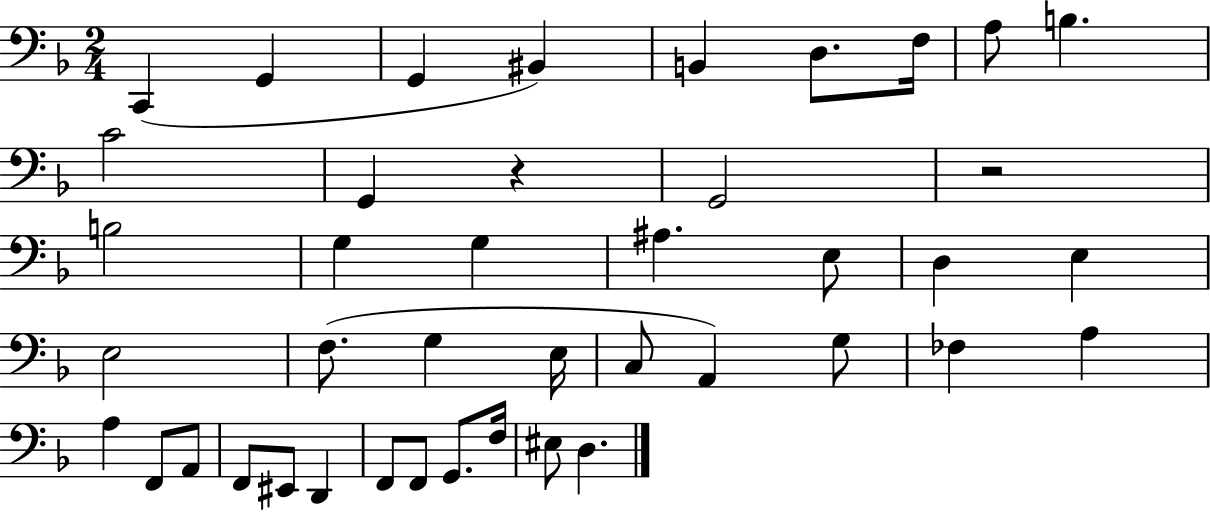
C2/q G2/q G2/q B#2/q B2/q D3/e. F3/s A3/e B3/q. C4/h G2/q R/q G2/h R/h B3/h G3/q G3/q A#3/q. E3/e D3/q E3/q E3/h F3/e. G3/q E3/s C3/e A2/q G3/e Fb3/q A3/q A3/q F2/e A2/e F2/e E#2/e D2/q F2/e F2/e G2/e. F3/s E#3/e D3/q.